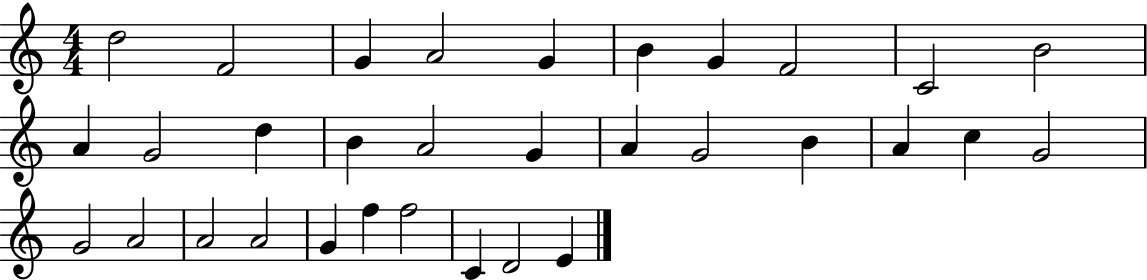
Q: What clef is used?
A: treble